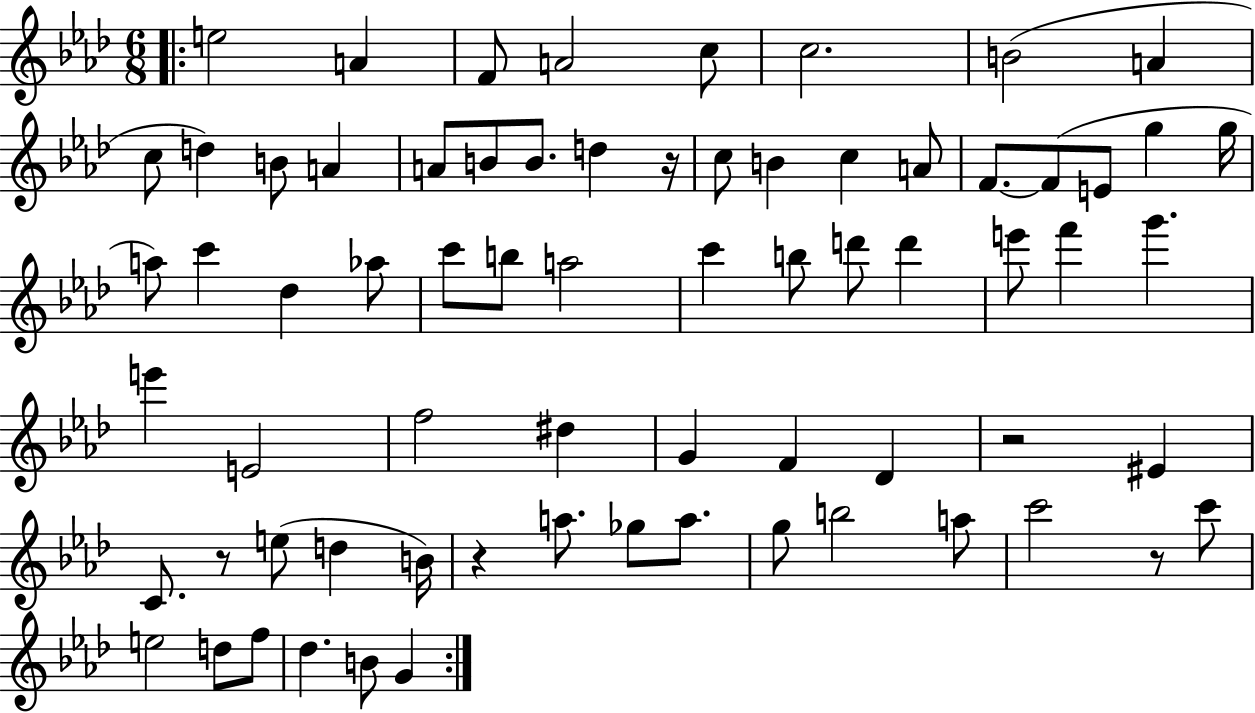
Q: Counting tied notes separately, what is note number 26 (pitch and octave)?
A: A5